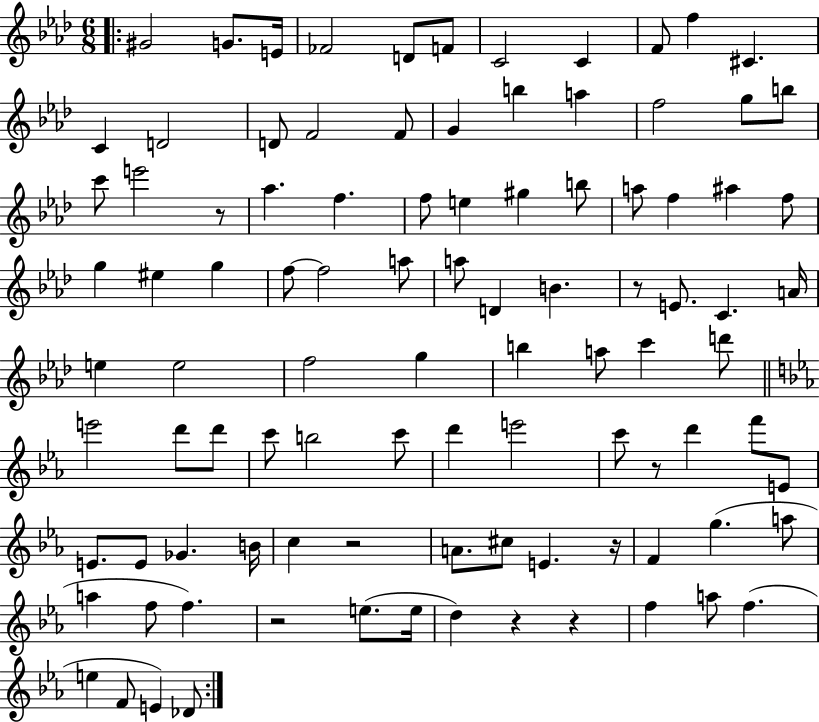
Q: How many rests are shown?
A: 8